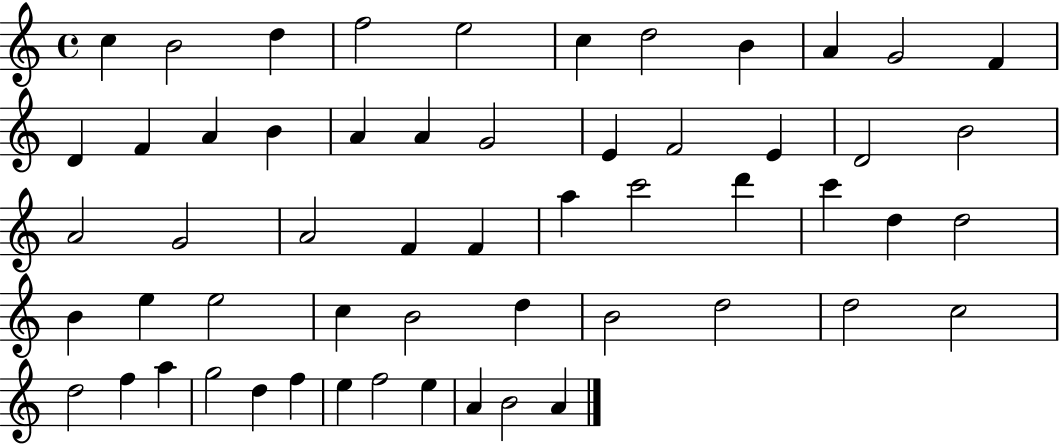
{
  \clef treble
  \time 4/4
  \defaultTimeSignature
  \key c \major
  c''4 b'2 d''4 | f''2 e''2 | c''4 d''2 b'4 | a'4 g'2 f'4 | \break d'4 f'4 a'4 b'4 | a'4 a'4 g'2 | e'4 f'2 e'4 | d'2 b'2 | \break a'2 g'2 | a'2 f'4 f'4 | a''4 c'''2 d'''4 | c'''4 d''4 d''2 | \break b'4 e''4 e''2 | c''4 b'2 d''4 | b'2 d''2 | d''2 c''2 | \break d''2 f''4 a''4 | g''2 d''4 f''4 | e''4 f''2 e''4 | a'4 b'2 a'4 | \break \bar "|."
}